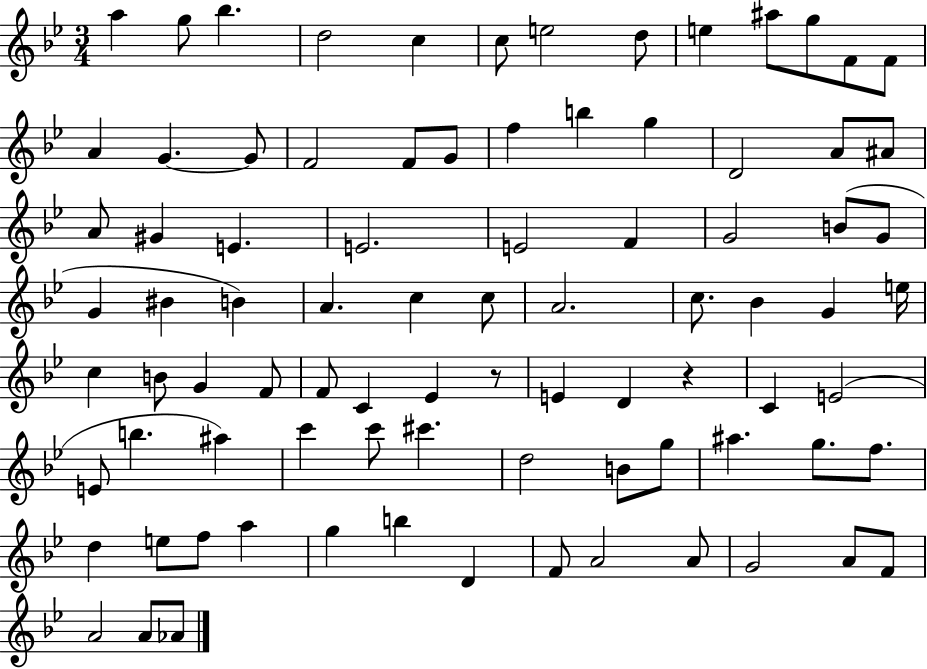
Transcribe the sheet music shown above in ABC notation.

X:1
T:
M:3/4
L:1/8
K:Bb
a2 g b3 | d4 c2 | c =e4 d | =e2 ^a g F F |
A2 G3- G | F4 F G | f2 =b2 g2 | D4 A ^A |
A ^G2 =E3 | =E6 | =E4 F2 | G4 (=B G |
G2 ^B2 =B2) | A3 c2 c | A6 | c3/2 B2 G2 =e/2 |
c2 =B G2 F | F C2 E2 z | =E2 D2 z2 | C2 (=E4 |
=E =b3 ^a2) | c'2 c' ^c'3 | d4 =B g | ^a3 g3/2 f3/2 |
d2 =e f a2 | g2 =b2 D2 | F A4 A | G4 A F |
A4 A _A |]